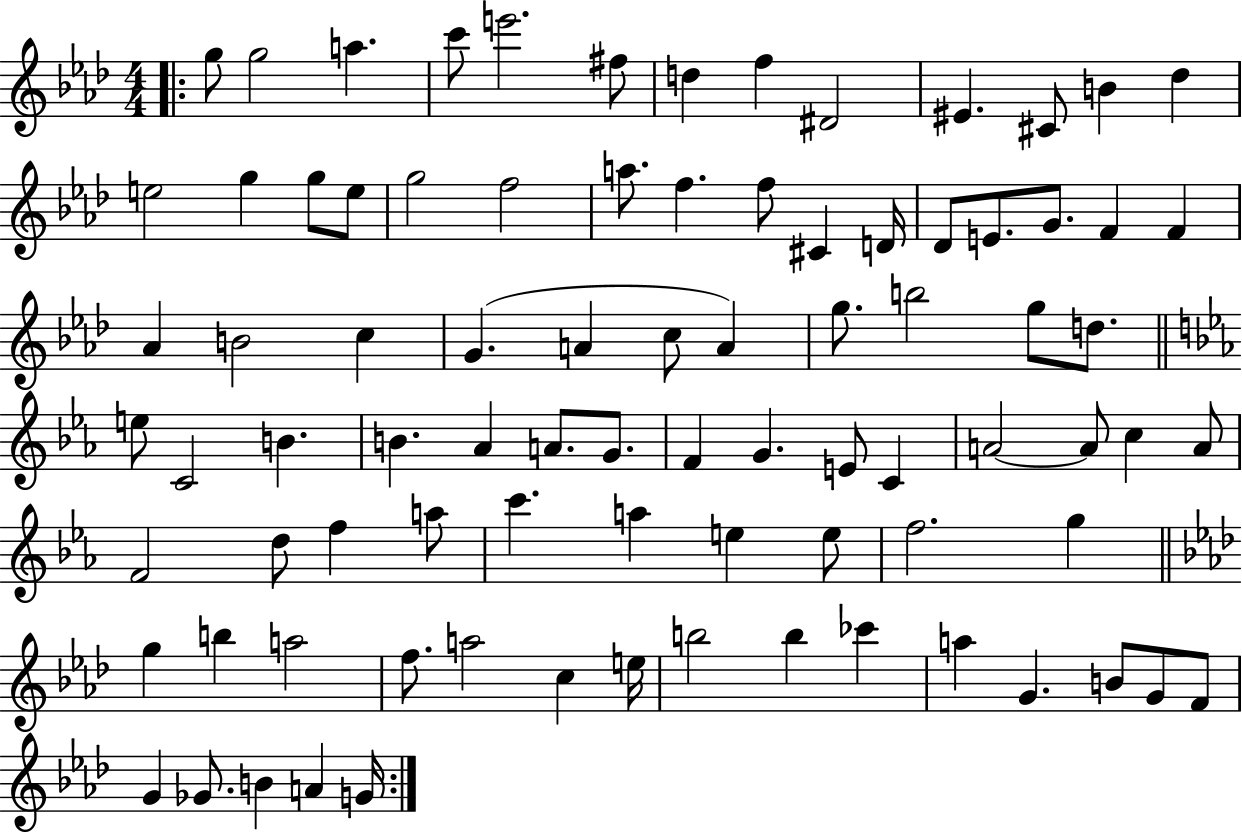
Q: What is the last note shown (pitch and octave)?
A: G4